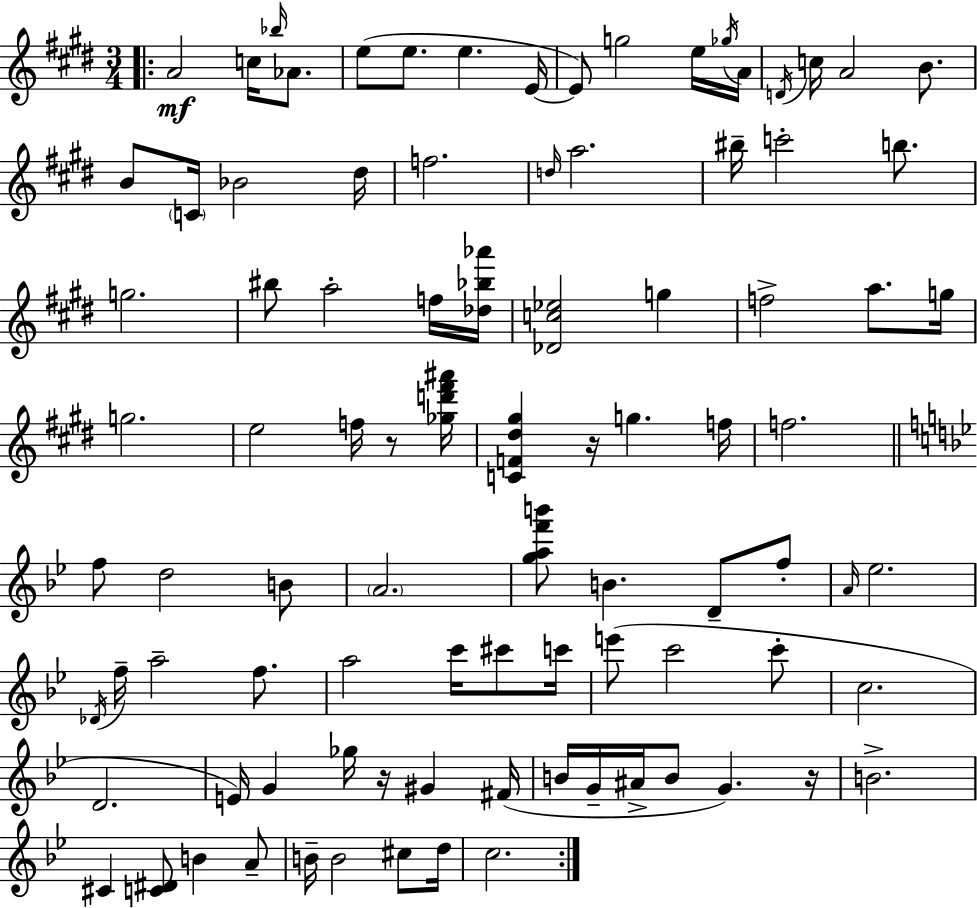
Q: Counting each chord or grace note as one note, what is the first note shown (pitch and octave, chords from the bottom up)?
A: A4